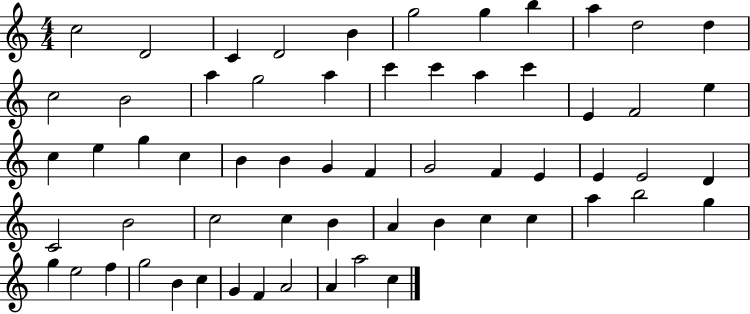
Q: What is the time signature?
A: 4/4